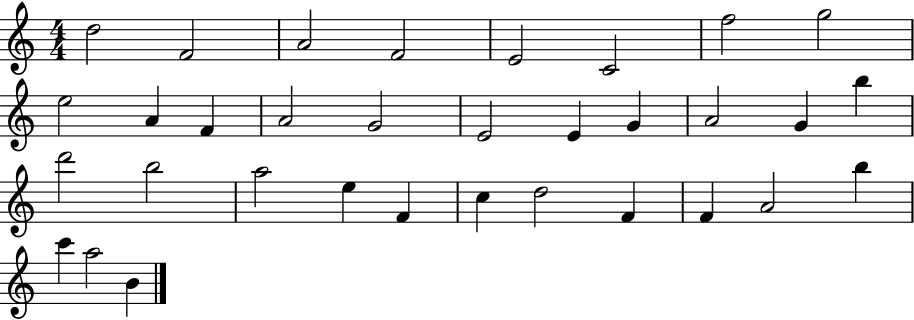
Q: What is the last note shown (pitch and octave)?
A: B4